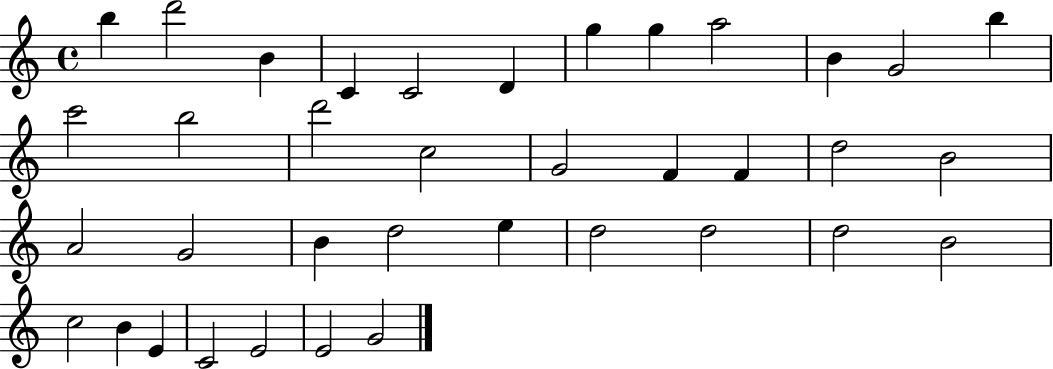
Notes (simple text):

B5/q D6/h B4/q C4/q C4/h D4/q G5/q G5/q A5/h B4/q G4/h B5/q C6/h B5/h D6/h C5/h G4/h F4/q F4/q D5/h B4/h A4/h G4/h B4/q D5/h E5/q D5/h D5/h D5/h B4/h C5/h B4/q E4/q C4/h E4/h E4/h G4/h